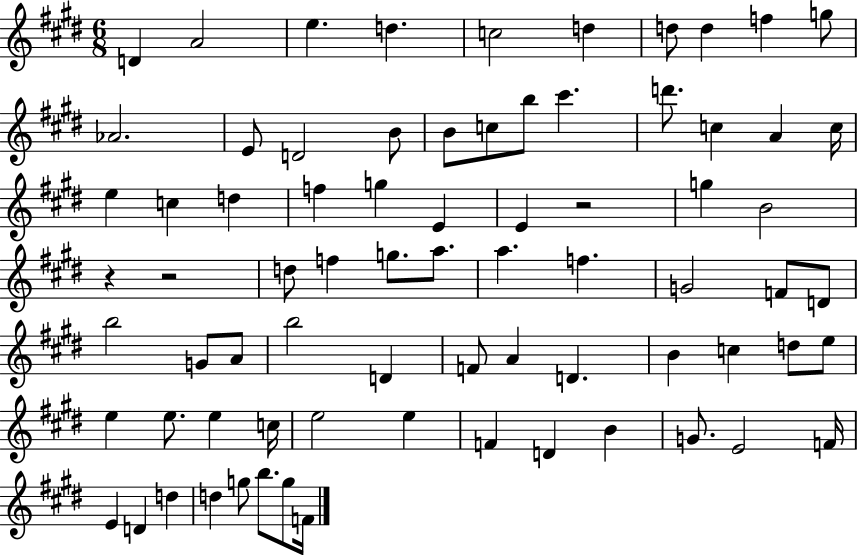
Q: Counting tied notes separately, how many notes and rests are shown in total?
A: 75